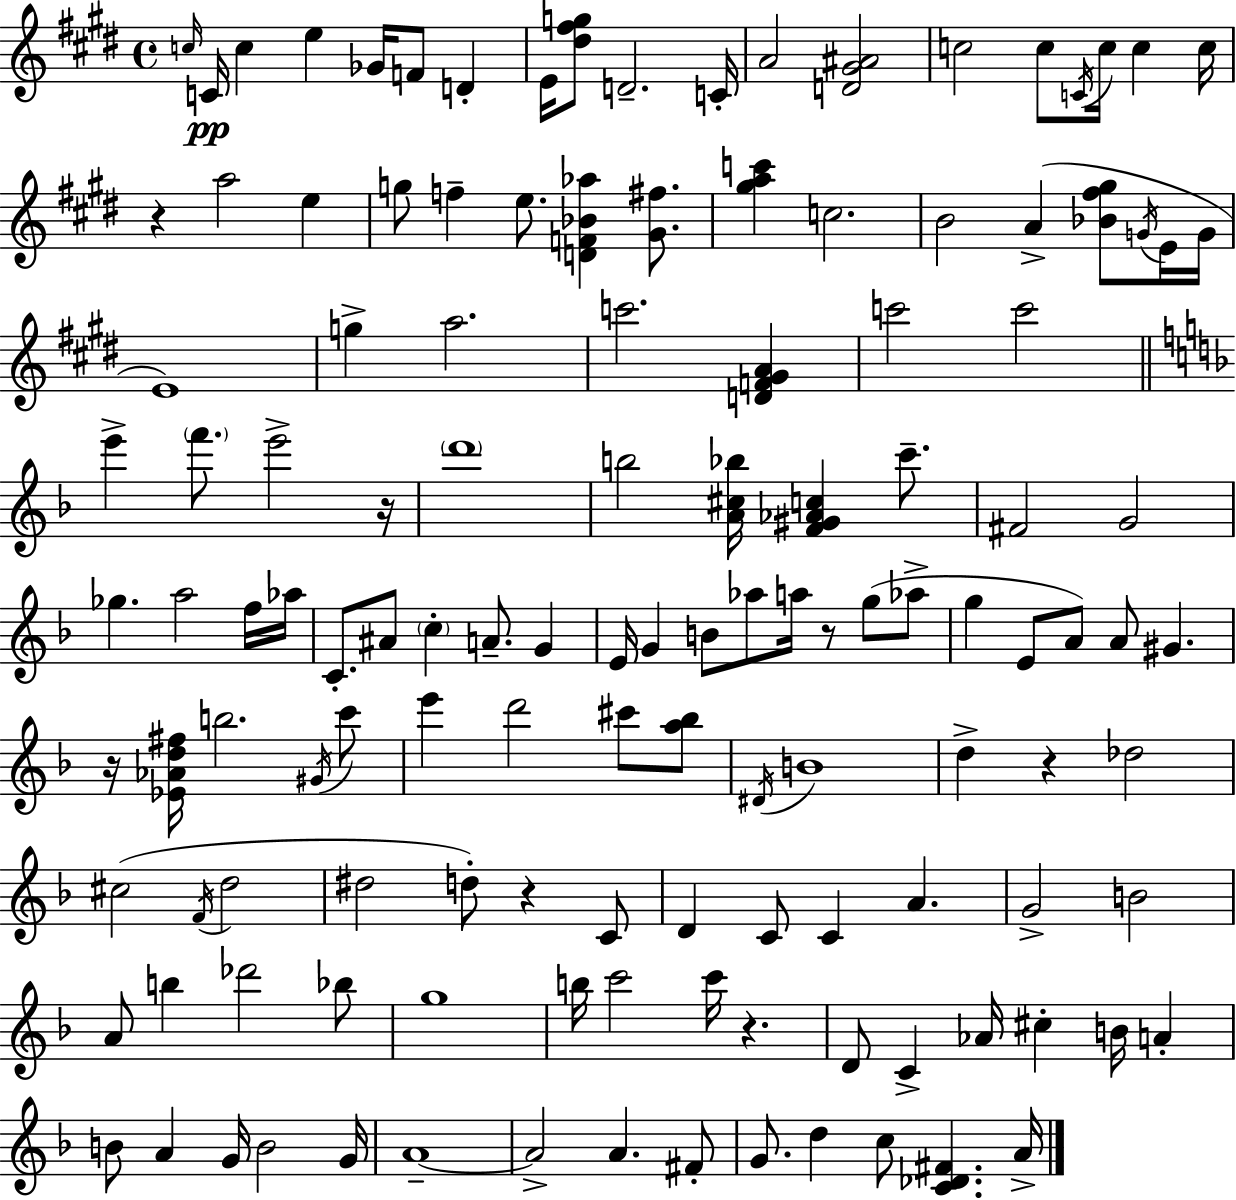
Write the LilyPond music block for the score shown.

{
  \clef treble
  \time 4/4
  \defaultTimeSignature
  \key e \major
  \grace { c''16 }\pp c'16 c''4 e''4 ges'16 f'8 d'4-. | e'16 <dis'' fis'' g''>8 d'2.-- c'16-. | a'2 <d' gis' ais'>2 | c''2 c''8 \acciaccatura { c'16 } c''16 c''4 c''16 | \break r4 a''2 e''4 | g''8 f''4-- e''8. <d' f' bes' aes''>4 <gis' fis''>8. | <gis'' a'' c'''>4 c''2. | b'2 a'4->( <bes' fis'' gis''>8 \acciaccatura { g'16 } e'16 g'16 | \break e'1) | g''4-> a''2. | c'''2. <d' f' gis' a'>4 | c'''2 c'''2 | \break \bar "||" \break \key d \minor e'''4-> \parenthesize f'''8. e'''2-> r16 | \parenthesize d'''1 | b''2 <a' cis'' bes''>16 <f' gis' aes' c''>4 c'''8.-- | fis'2 g'2 | \break ges''4. a''2 f''16 aes''16 | c'8.-. ais'8 \parenthesize c''4-. a'8.-- g'4 | e'16 g'4 b'8 aes''8 a''16 r8 g''8( aes''8-> | g''4 e'8 a'8) a'8 gis'4. | \break r16 <ees' aes' d'' fis''>16 b''2. \acciaccatura { gis'16 } c'''8 | e'''4 d'''2 cis'''8 <a'' bes''>8 | \acciaccatura { dis'16 } b'1 | d''4-> r4 des''2 | \break cis''2( \acciaccatura { f'16 } d''2 | dis''2 d''8-.) r4 c'8 | d'4 c'8 c'4 a'4. | g'2-> b'2 | \break a'8 b''4 des'''2 bes''8 | g''1 | b''16 c'''2 c'''16 r4. | d'8 c'4-> aes'16 cis''4-. b'16 a'4-. | \break b'8 a'4 g'16 b'2 g'16 | a'1--~ | a'2-> a'4. fis'8-. | g'8. d''4 c''8 <c' des' fis'>4. a'16-> | \break \bar "|."
}